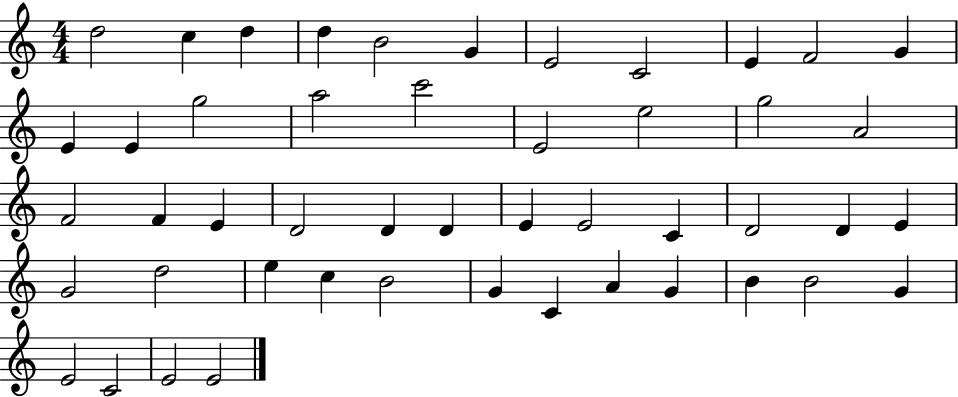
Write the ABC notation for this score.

X:1
T:
M:4/4
L:1/8
K:C
d4 c2 d2 | d2 B4 G2 | E4 C4 | E2 F4 G2 |
E2 E2 g4 | a4 c'4 | E4 e4 | g4 A4 |
F4 F2 E2 | D4 D2 D2 | E2 E4 C2 | D4 D2 E2 |
G4 d4 | e2 c2 B4 | G2 C2 A2 G2 | B2 B4 G2 |
E4 C4 | E4 E4 |]